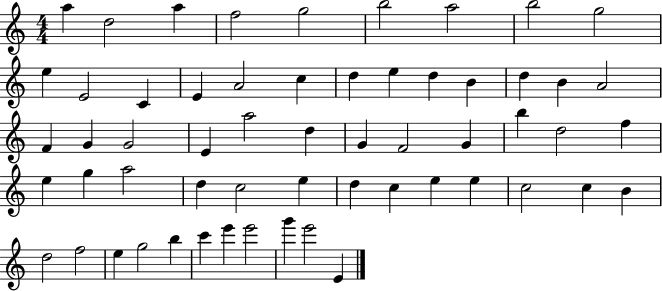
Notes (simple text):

A5/q D5/h A5/q F5/h G5/h B5/h A5/h B5/h G5/h E5/q E4/h C4/q E4/q A4/h C5/q D5/q E5/q D5/q B4/q D5/q B4/q A4/h F4/q G4/q G4/h E4/q A5/h D5/q G4/q F4/h G4/q B5/q D5/h F5/q E5/q G5/q A5/h D5/q C5/h E5/q D5/q C5/q E5/q E5/q C5/h C5/q B4/q D5/h F5/h E5/q G5/h B5/q C6/q E6/q E6/h G6/q E6/h E4/q